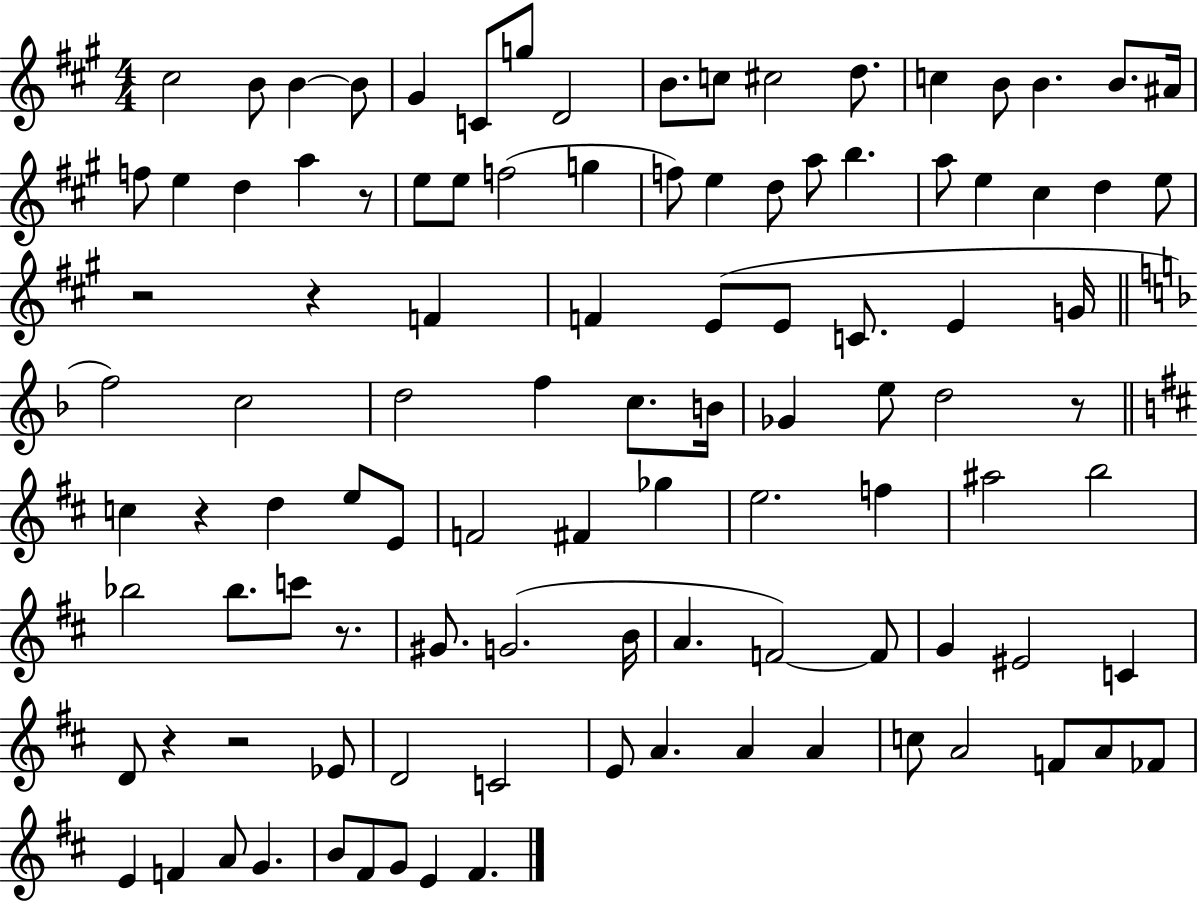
C#5/h B4/e B4/q B4/e G#4/q C4/e G5/e D4/h B4/e. C5/e C#5/h D5/e. C5/q B4/e B4/q. B4/e. A#4/s F5/e E5/q D5/q A5/q R/e E5/e E5/e F5/h G5/q F5/e E5/q D5/e A5/e B5/q. A5/e E5/q C#5/q D5/q E5/e R/h R/q F4/q F4/q E4/e E4/e C4/e. E4/q G4/s F5/h C5/h D5/h F5/q C5/e. B4/s Gb4/q E5/e D5/h R/e C5/q R/q D5/q E5/e E4/e F4/h F#4/q Gb5/q E5/h. F5/q A#5/h B5/h Bb5/h Bb5/e. C6/e R/e. G#4/e. G4/h. B4/s A4/q. F4/h F4/e G4/q E#4/h C4/q D4/e R/q R/h Eb4/e D4/h C4/h E4/e A4/q. A4/q A4/q C5/e A4/h F4/e A4/e Fb4/e E4/q F4/q A4/e G4/q. B4/e F#4/e G4/e E4/q F#4/q.